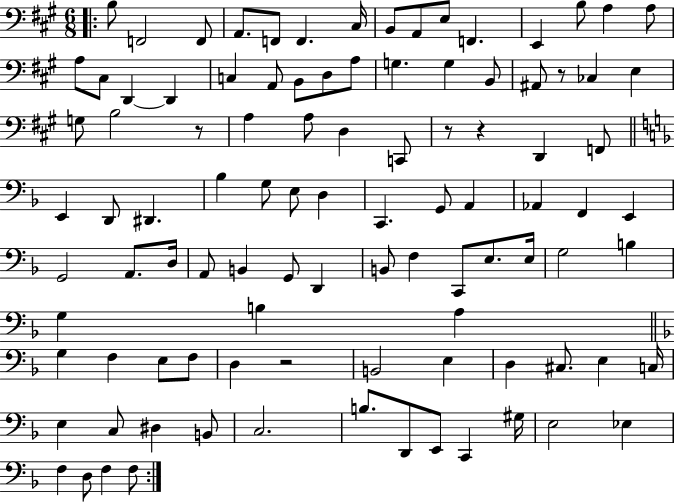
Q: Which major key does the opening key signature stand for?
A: A major